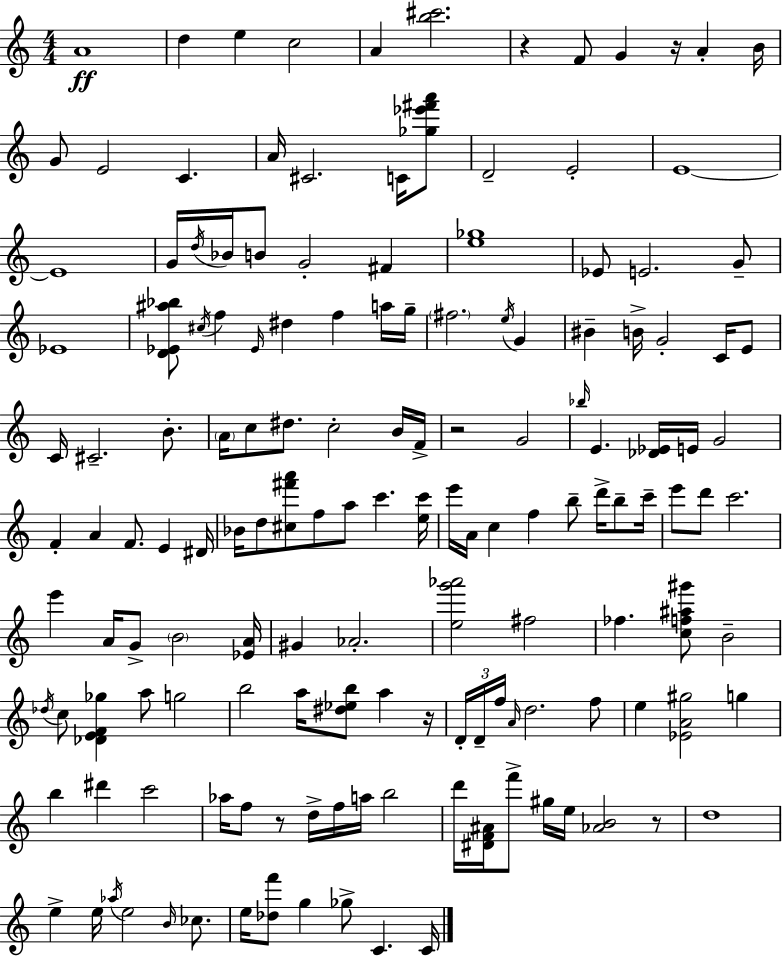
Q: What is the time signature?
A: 4/4